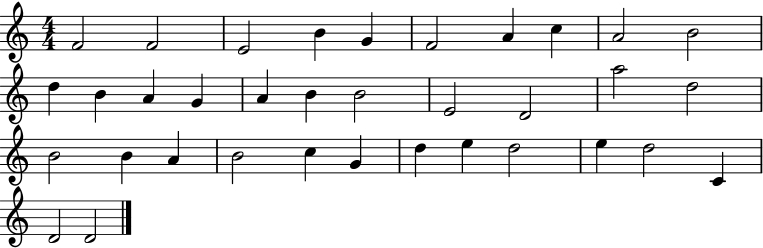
{
  \clef treble
  \numericTimeSignature
  \time 4/4
  \key c \major
  f'2 f'2 | e'2 b'4 g'4 | f'2 a'4 c''4 | a'2 b'2 | \break d''4 b'4 a'4 g'4 | a'4 b'4 b'2 | e'2 d'2 | a''2 d''2 | \break b'2 b'4 a'4 | b'2 c''4 g'4 | d''4 e''4 d''2 | e''4 d''2 c'4 | \break d'2 d'2 | \bar "|."
}